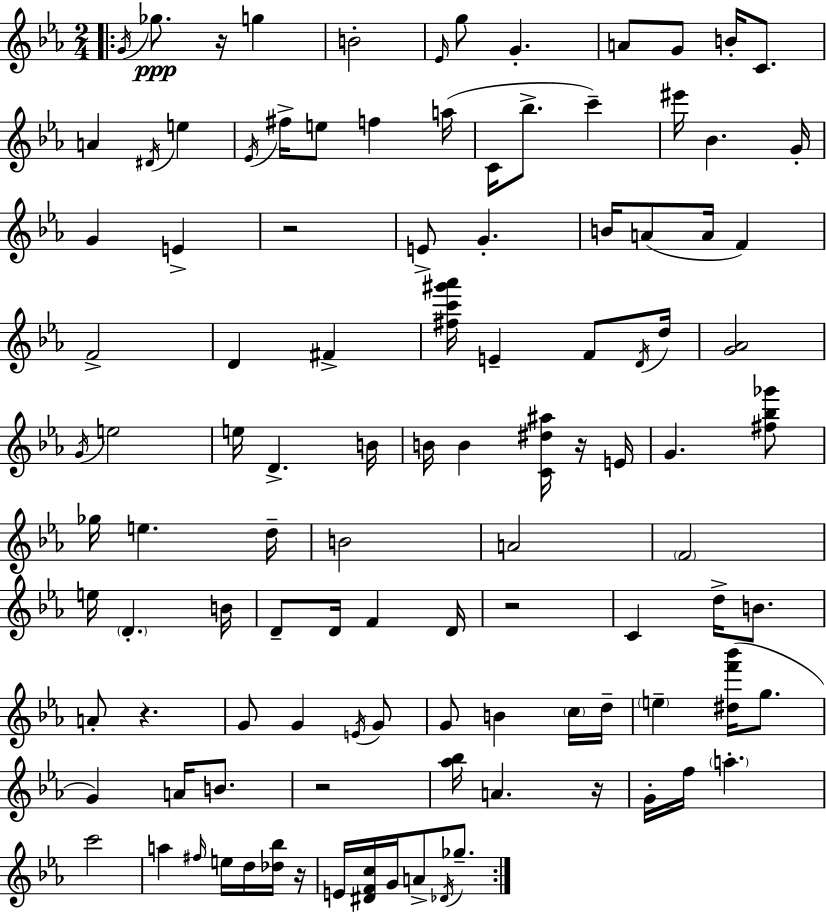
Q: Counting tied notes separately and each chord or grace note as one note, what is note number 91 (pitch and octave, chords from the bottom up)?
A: A5